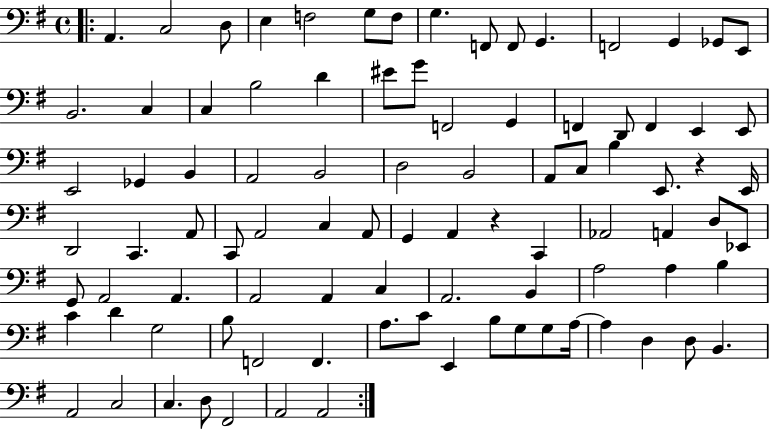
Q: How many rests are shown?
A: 2